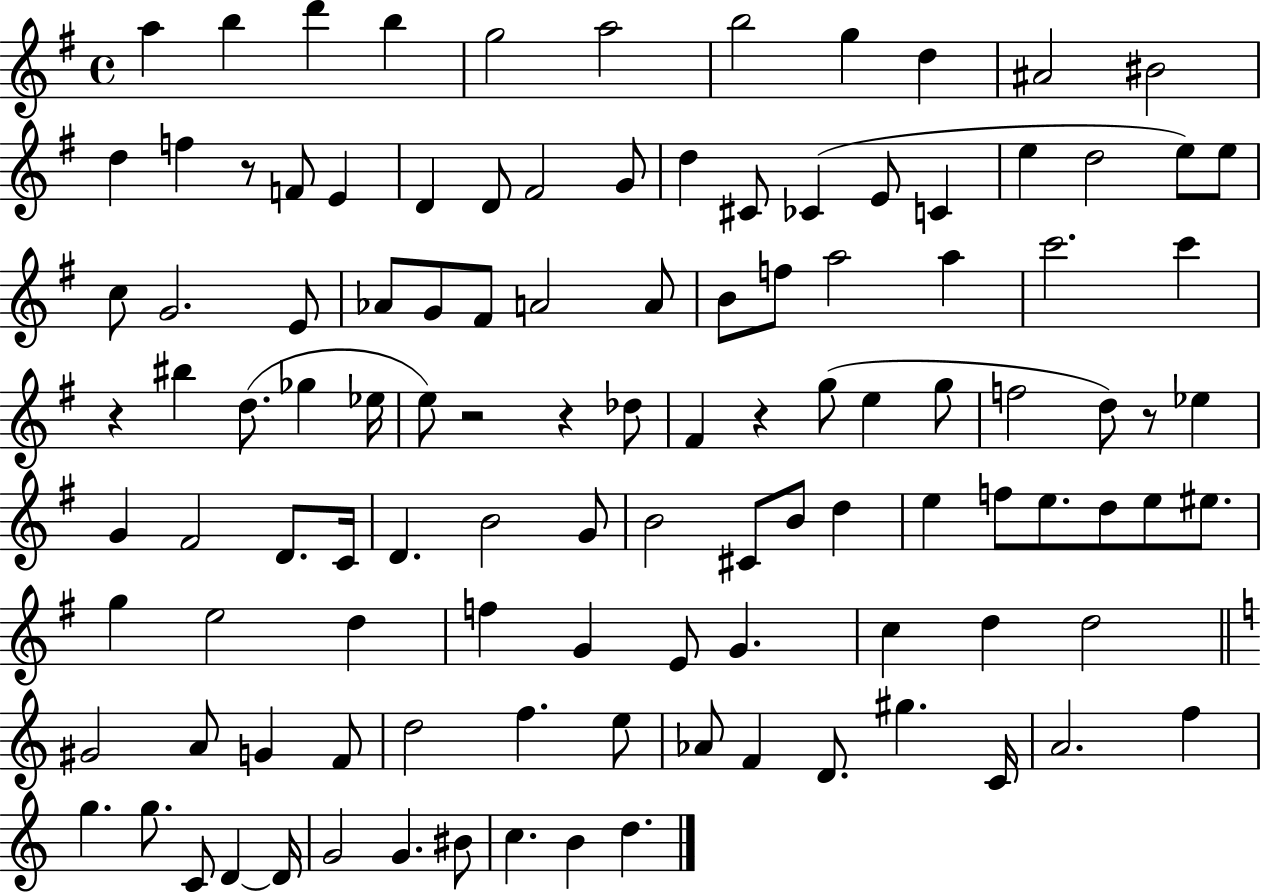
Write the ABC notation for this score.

X:1
T:
M:C
L:1/8
K:G
a2 b2 d'2 b2 | g4 a4 | b4 g2 d2 | ^A4 ^B4 |
d2 =f2 z =F E2 | D2 D F4 G | d2 ^C (_C2 E =C2 | e2 d4 e) e |
c G6 E | _A G F =A4 =A | B =f a4 a2 | c'6 c'2 |
z2 ^b2 (d3/2 _g2 _e/2 | e) z4 z2 _d | F2 z2 (g e2 g | =f4 d) z _e2 |
G2 F4 D3/2 C/2 | D3 B4 G | B4 ^C B d2 | e2 =f e3/2 d e ^e3/2 |
g2 e4 d2 | =f2 G2 E G3 | c2 d2 d4 ||
K:C
^G4 A =G2 F | d4 f3 e | _A F2 D3/2 ^g3 C/2 | A6 f2 |
g3 g3/2 C D2- D/2 | G4 G3 ^B | c3 B2 d3 |]